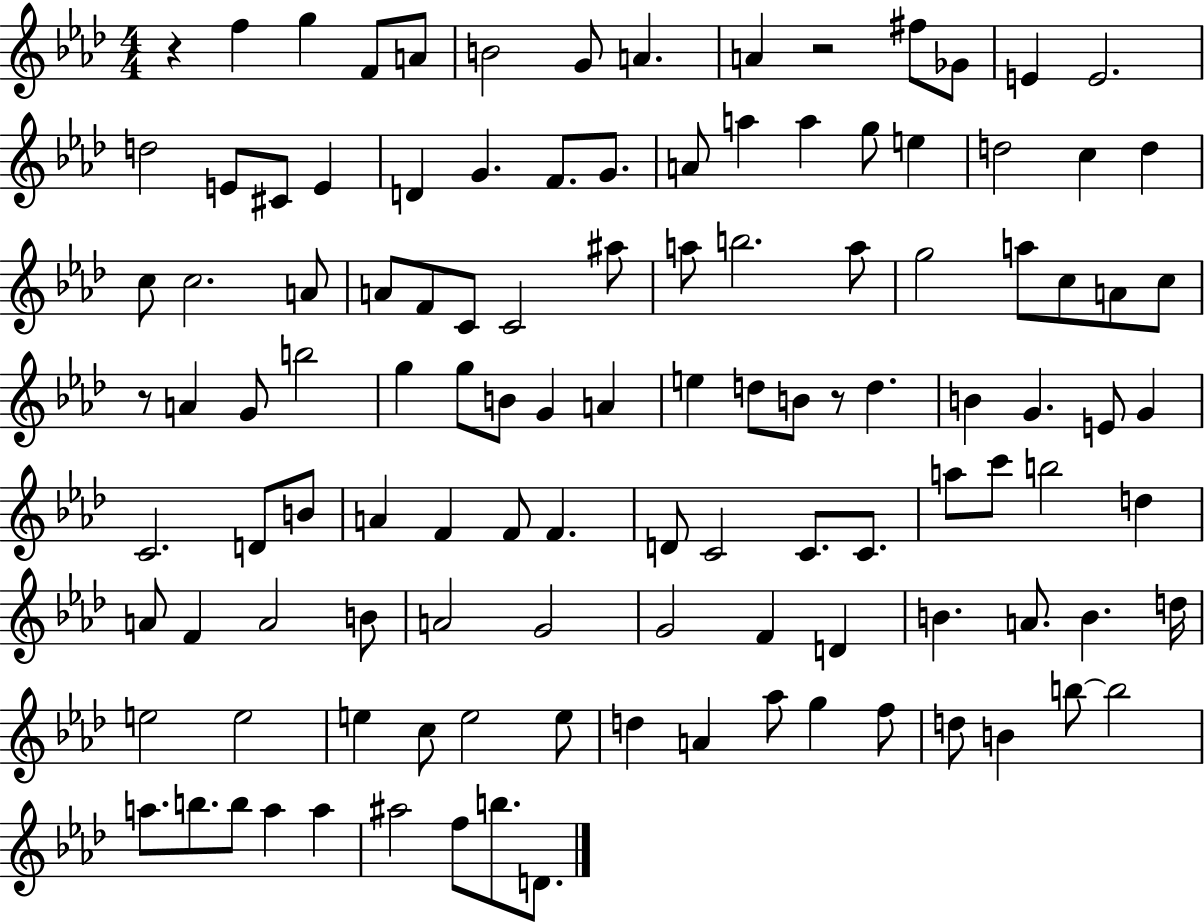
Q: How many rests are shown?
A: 4